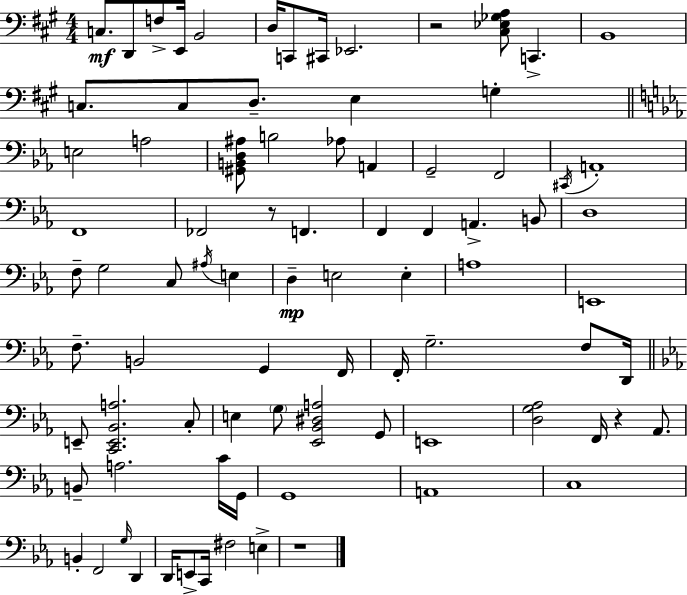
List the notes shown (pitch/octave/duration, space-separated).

C3/e. D2/e F3/e E2/s B2/h D3/s C2/e C#2/s Eb2/h. R/h [C#3,Eb3,Gb3,A3]/e C2/q. B2/w C3/e. C3/e D3/e. E3/q G3/q E3/h A3/h [G#2,B2,D3,A#3]/e B3/h Ab3/e A2/q G2/h F2/h {C#2/s} A2/w F2/w Fb2/h R/e F2/q. F2/q F2/q A2/q. B2/e D3/w F3/e G3/h C3/e {A#3/s} E3/q D3/q E3/h E3/q A3/w E2/w F3/e. B2/h G2/q F2/s F2/s G3/h. F3/e D2/s E2/e [C2,E2,Bb2,A3]/h. C3/e E3/q G3/e [Eb2,Bb2,D#3,A3]/h G2/e E2/w [D3,G3,Ab3]/h F2/s R/q Ab2/e. B2/e A3/h. C4/s G2/s G2/w A2/w C3/w B2/q F2/h {G3/s} D2/q D2/s E2/e C2/s F#3/h E3/q R/w